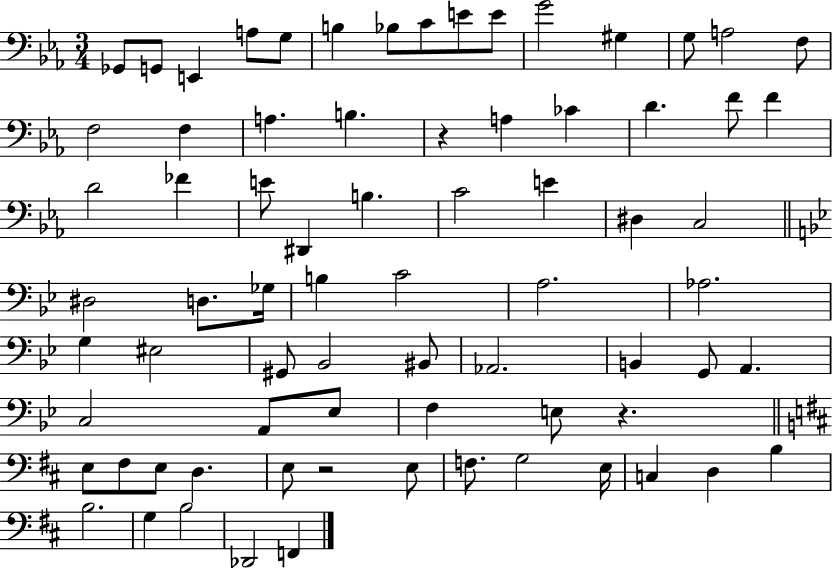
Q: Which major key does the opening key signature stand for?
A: Eb major